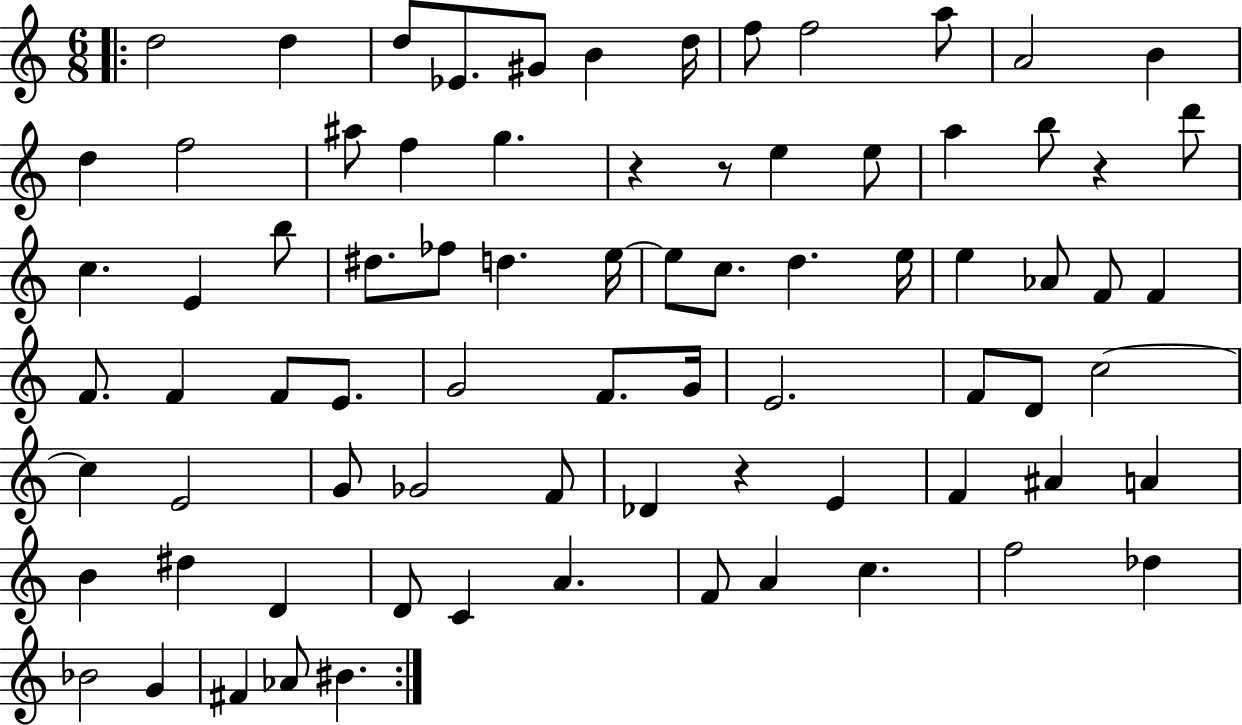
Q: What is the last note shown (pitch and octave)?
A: B#4